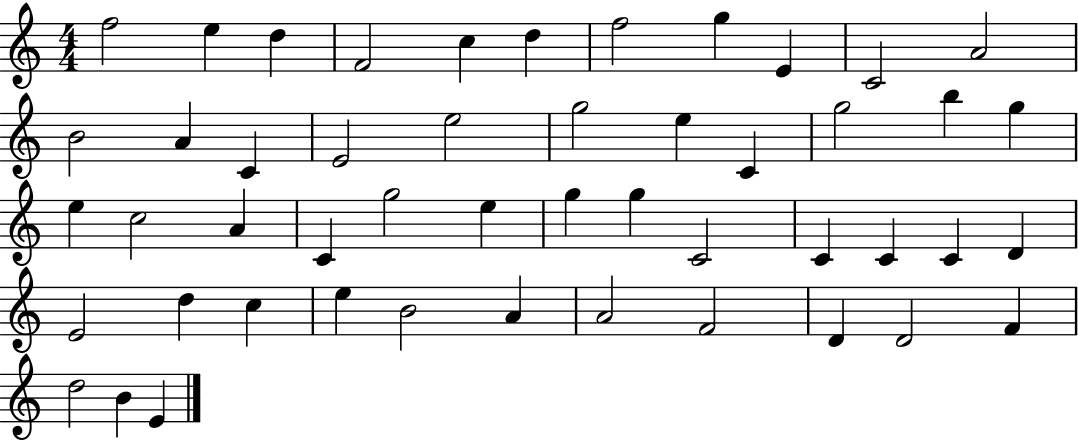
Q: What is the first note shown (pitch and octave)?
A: F5